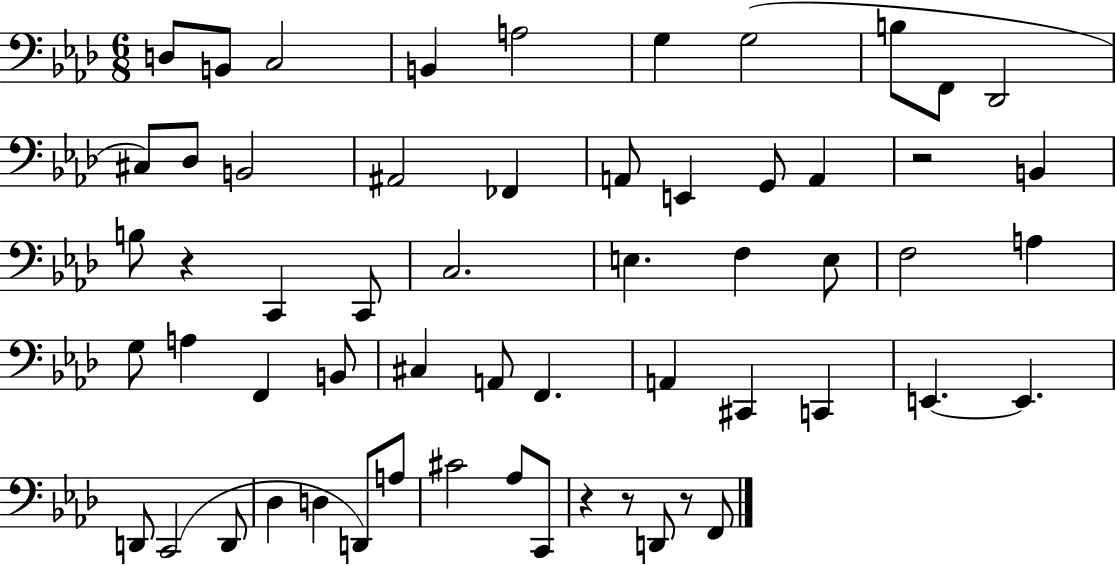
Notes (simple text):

D3/e B2/e C3/h B2/q A3/h G3/q G3/h B3/e F2/e Db2/h C#3/e Db3/e B2/h A#2/h Fb2/q A2/e E2/q G2/e A2/q R/h B2/q B3/e R/q C2/q C2/e C3/h. E3/q. F3/q E3/e F3/h A3/q G3/e A3/q F2/q B2/e C#3/q A2/e F2/q. A2/q C#2/q C2/q E2/q. E2/q. D2/e C2/h D2/e Db3/q D3/q D2/e A3/e C#4/h Ab3/e C2/e R/q R/e D2/e R/e F2/e